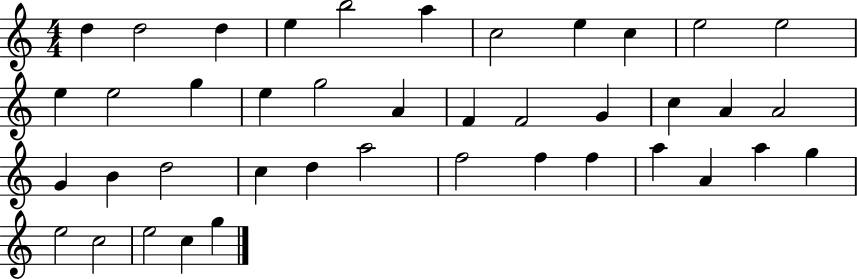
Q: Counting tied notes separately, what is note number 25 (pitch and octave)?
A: B4